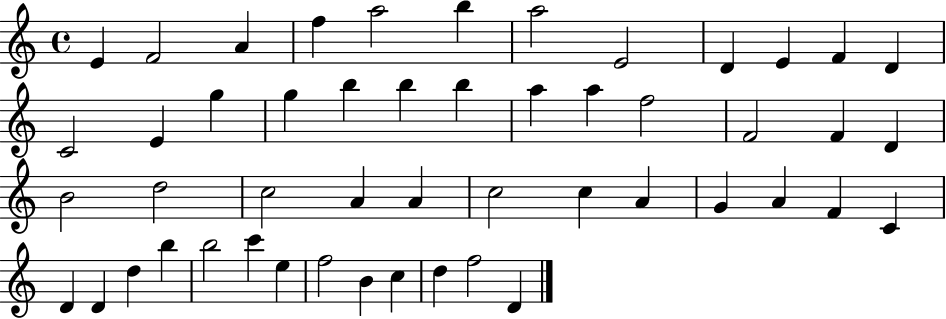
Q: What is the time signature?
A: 4/4